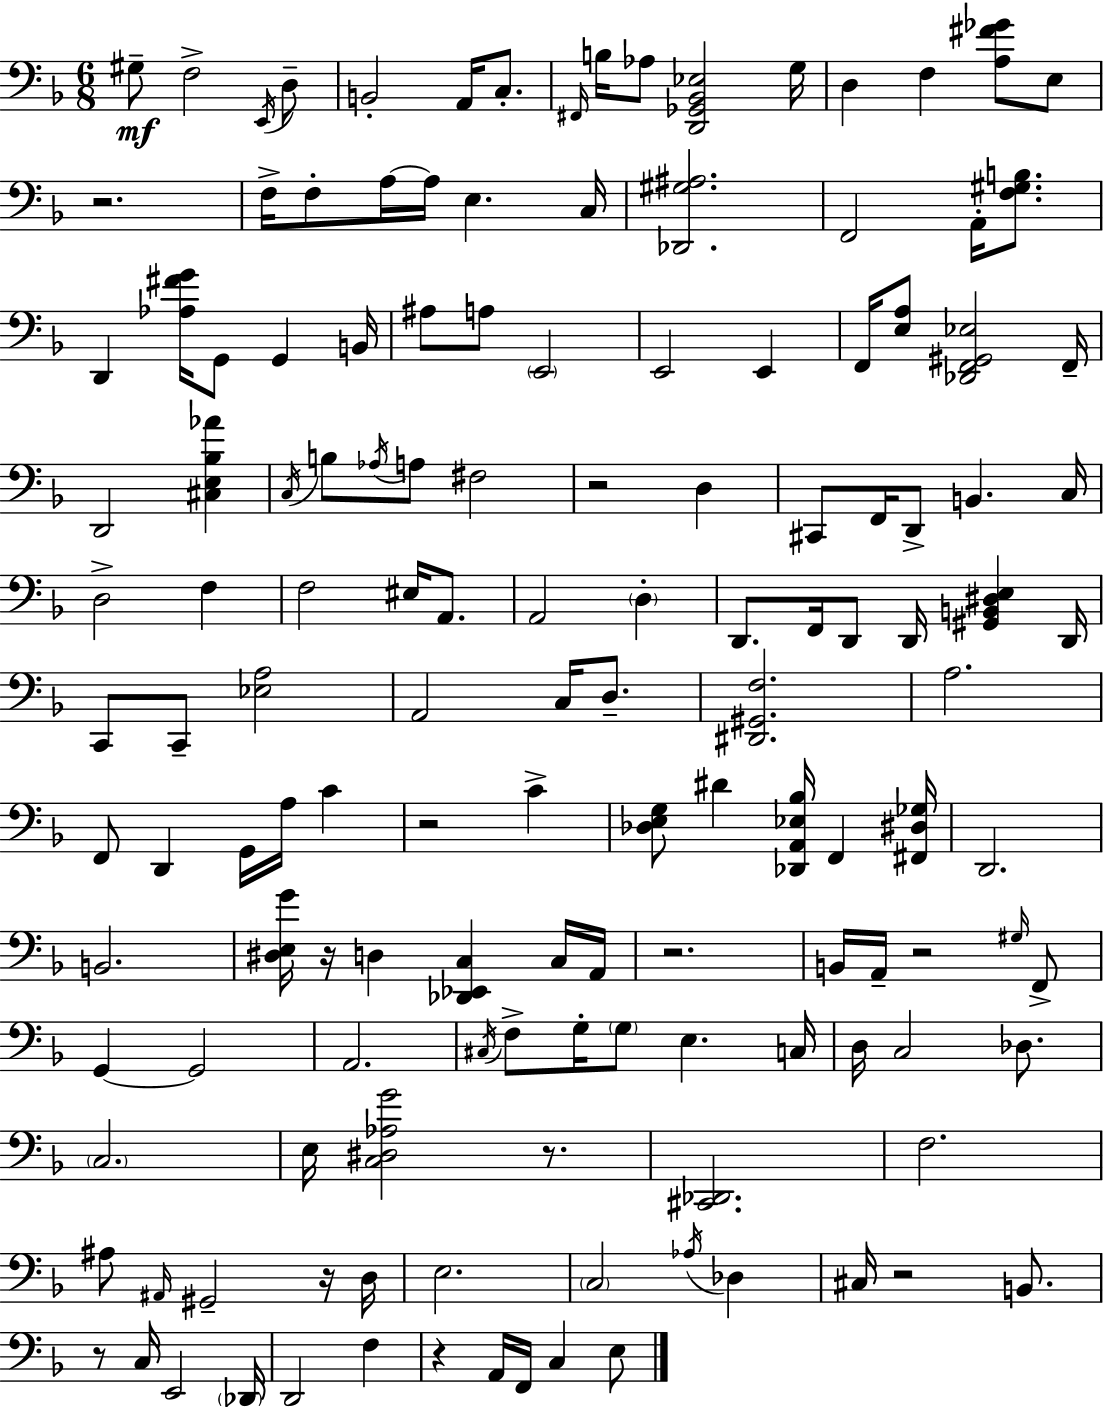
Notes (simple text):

G#3/e F3/h {E2/s} D3/e B2/h A2/s C3/e. {F#2/s} B3/s Ab3/e [D2,Gb2,Bb2,Eb3]/h G3/s D3/q F3/q [A3,F#4,Gb4]/e E3/e R/h. F3/s F3/e A3/s A3/s E3/q. C3/s [Db2,G#3,A#3]/h. F2/h A2/s [F3,G#3,B3]/e. D2/q [Ab3,F#4,G4]/s G2/e G2/q B2/s A#3/e A3/e E2/h E2/h E2/q F2/s [E3,A3]/e [Db2,F2,G#2,Eb3]/h F2/s D2/h [C#3,E3,Bb3,Ab4]/q {C3/s} B3/e {Ab3/s} A3/e F#3/h R/h D3/q C#2/e F2/s D2/e B2/q. C3/s D3/h F3/q F3/h E#3/s A2/e. A2/h D3/q D2/e. F2/s D2/e D2/s [G#2,B2,D#3,E3]/q D2/s C2/e C2/e [Eb3,A3]/h A2/h C3/s D3/e. [D#2,G#2,F3]/h. A3/h. F2/e D2/q G2/s A3/s C4/q R/h C4/q [Db3,E3,G3]/e D#4/q [Db2,A2,Eb3,Bb3]/s F2/q [F#2,D#3,Gb3]/s D2/h. B2/h. [D#3,E3,G4]/s R/s D3/q [Db2,Eb2,C3]/q C3/s A2/s R/h. B2/s A2/s R/h {G#3/s} F2/e G2/q G2/h A2/h. {C#3/s} F3/e G3/s G3/e E3/q. C3/s D3/s C3/h Db3/e. C3/h. E3/s [C3,D#3,Ab3,G4]/h R/e. [C#2,Db2]/h. F3/h. A#3/e {A#2/s} G#2/h R/s D3/s E3/h. C3/h {Ab3/s} Db3/q C#3/s R/h B2/e. R/e C3/s E2/h Db2/s D2/h F3/q R/q A2/s F2/s C3/q E3/e